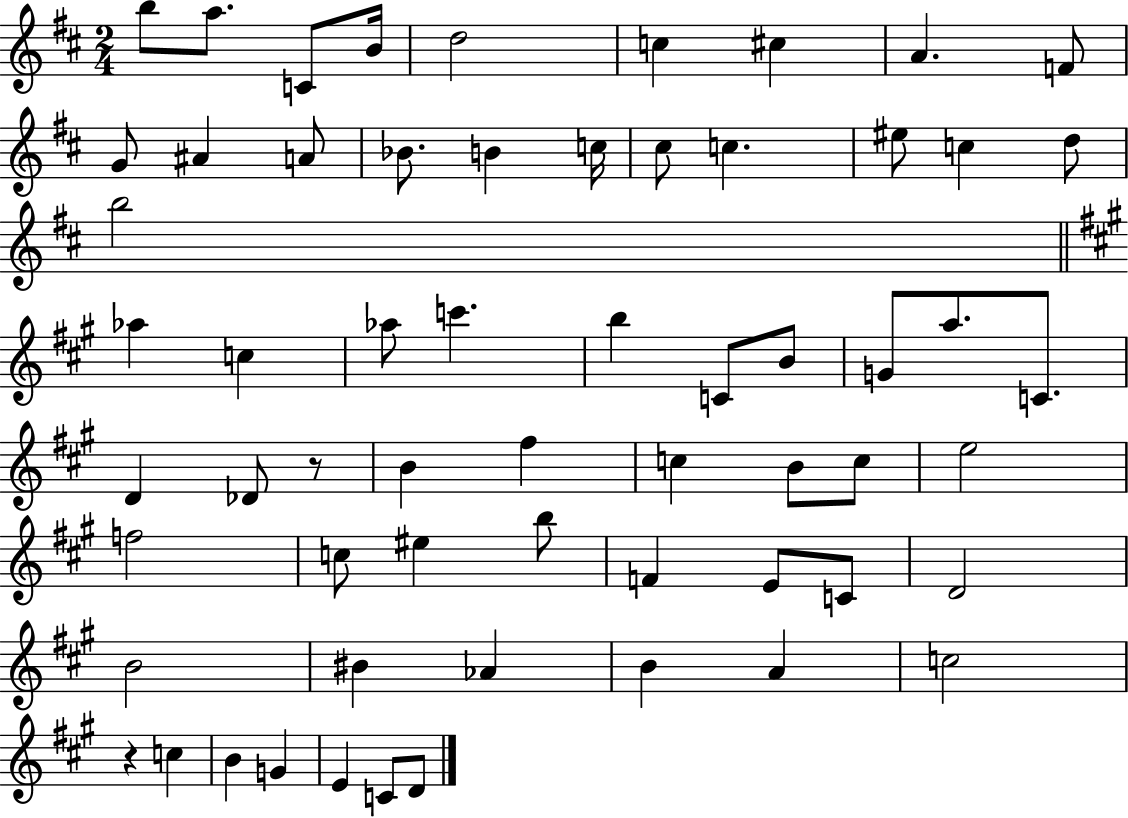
X:1
T:
M:2/4
L:1/8
K:D
b a3/2 =C B/2 | d4 | =c2 ^c2 | A3 =F |
G ^A2 =A | _B3/2 =B2 =c/2 | c =c3 | ^e =c2 d |
b4 ||
K:A
_a2 =c2 | _a =c'3 | b2 =C B | =G a3/2 =C3/2 |
D2 _D z | B2 f2 | =c2 B =c | e4 |
=f4 | =c ^e2 b | =F2 E =C | D4 |
B4 | ^B2 _A2 | B2 A2 | =c4 |
z2 =c2 | B2 =G2 | E2 =C D |]